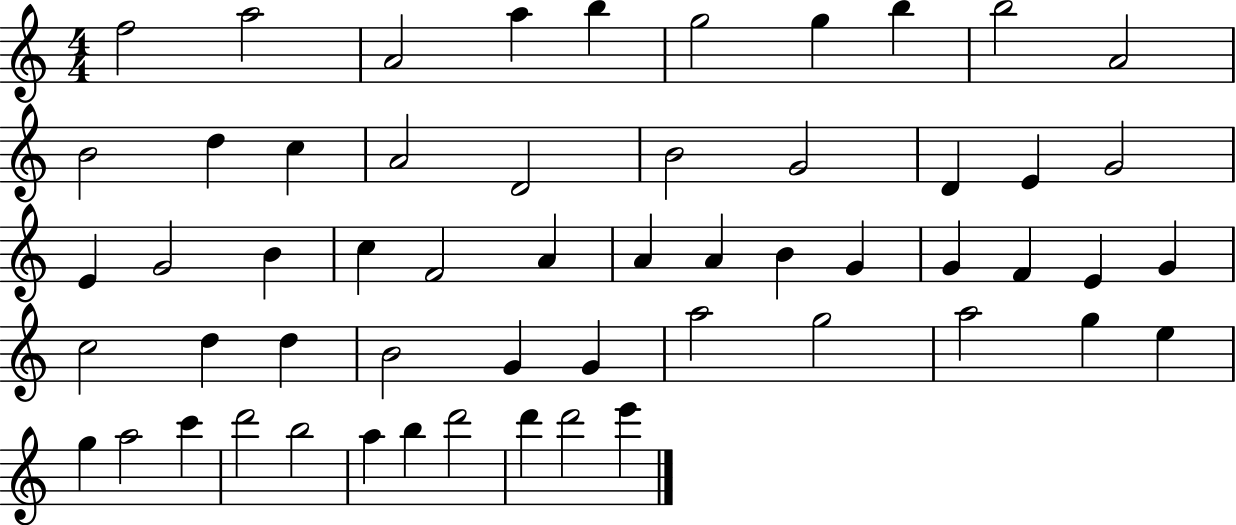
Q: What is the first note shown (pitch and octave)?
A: F5